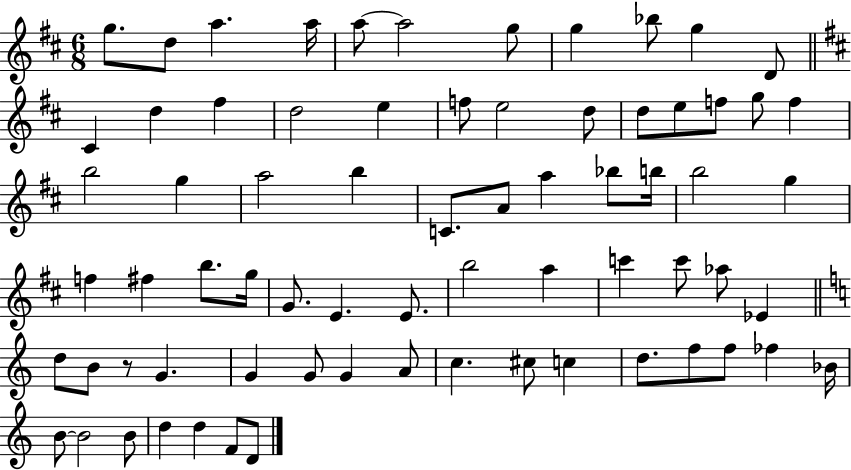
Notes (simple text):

G5/e. D5/e A5/q. A5/s A5/e A5/h G5/e G5/q Bb5/e G5/q D4/e C#4/q D5/q F#5/q D5/h E5/q F5/e E5/h D5/e D5/e E5/e F5/e G5/e F5/q B5/h G5/q A5/h B5/q C4/e. A4/e A5/q Bb5/e B5/s B5/h G5/q F5/q F#5/q B5/e. G5/s G4/e. E4/q. E4/e. B5/h A5/q C6/q C6/e Ab5/e Eb4/q D5/e B4/e R/e G4/q. G4/q G4/e G4/q A4/e C5/q. C#5/e C5/q D5/e. F5/e F5/e Fb5/q Bb4/s B4/e B4/h B4/e D5/q D5/q F4/e D4/e